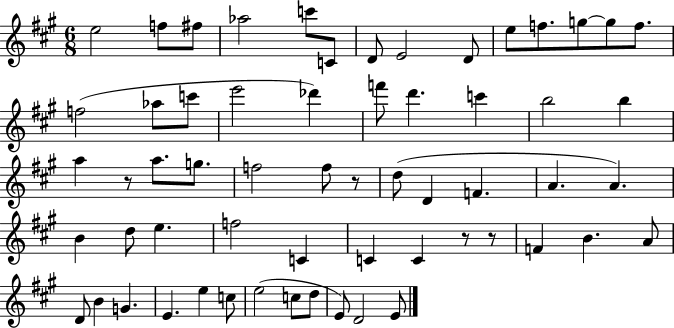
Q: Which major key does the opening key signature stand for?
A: A major